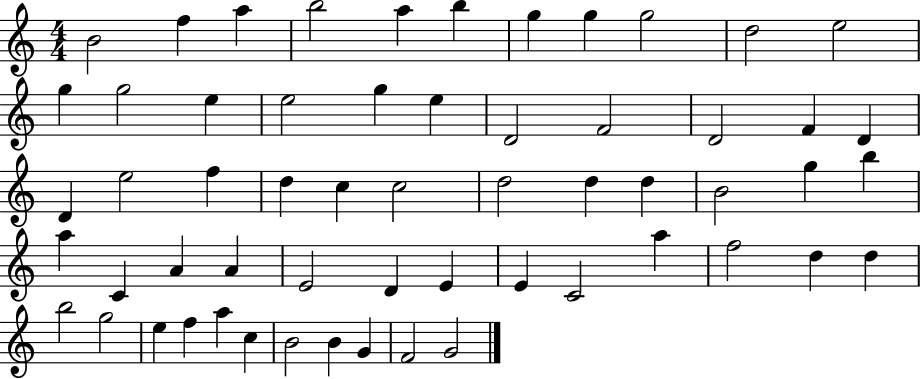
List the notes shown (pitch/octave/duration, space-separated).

B4/h F5/q A5/q B5/h A5/q B5/q G5/q G5/q G5/h D5/h E5/h G5/q G5/h E5/q E5/h G5/q E5/q D4/h F4/h D4/h F4/q D4/q D4/q E5/h F5/q D5/q C5/q C5/h D5/h D5/q D5/q B4/h G5/q B5/q A5/q C4/q A4/q A4/q E4/h D4/q E4/q E4/q C4/h A5/q F5/h D5/q D5/q B5/h G5/h E5/q F5/q A5/q C5/q B4/h B4/q G4/q F4/h G4/h